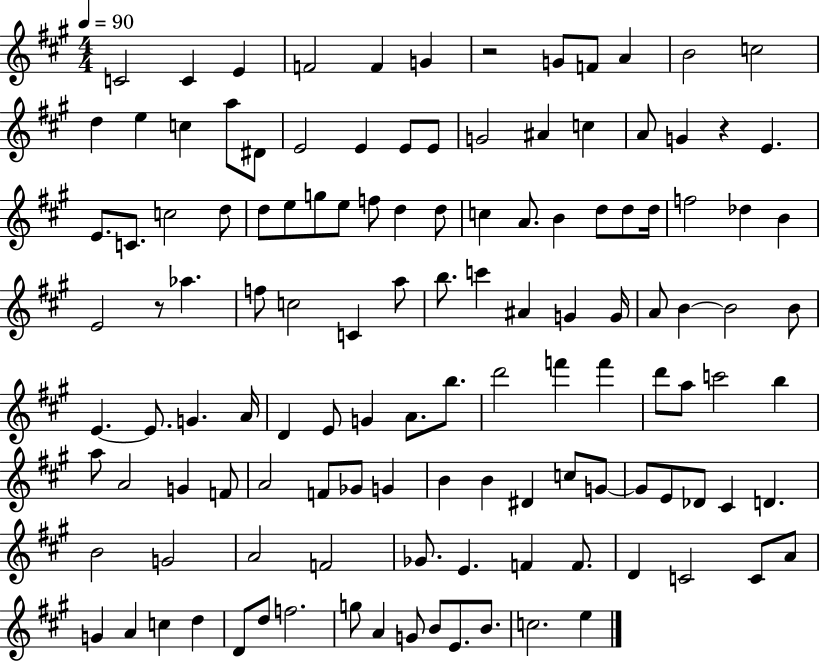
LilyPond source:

{
  \clef treble
  \numericTimeSignature
  \time 4/4
  \key a \major
  \tempo 4 = 90
  c'2 c'4 e'4 | f'2 f'4 g'4 | r2 g'8 f'8 a'4 | b'2 c''2 | \break d''4 e''4 c''4 a''8 dis'8 | e'2 e'4 e'8 e'8 | g'2 ais'4 c''4 | a'8 g'4 r4 e'4. | \break e'8. c'8. c''2 d''8 | d''8 e''8 g''8 e''8 f''8 d''4 d''8 | c''4 a'8. b'4 d''8 d''8 d''16 | f''2 des''4 b'4 | \break e'2 r8 aes''4. | f''8 c''2 c'4 a''8 | b''8. c'''4 ais'4 g'4 g'16 | a'8 b'4~ b'2 b'8 | \break e'4.~ e'8. g'4. a'16 | d'4 e'8 g'4 a'8. b''8. | d'''2 f'''4 f'''4 | d'''8 a''8 c'''2 b''4 | \break a''8 a'2 g'4 f'8 | a'2 f'8 ges'8 g'4 | b'4 b'4 dis'4 c''8 g'8~ | g'8 e'8 des'8 cis'4 d'4. | \break b'2 g'2 | a'2 f'2 | ges'8. e'4. f'4 f'8. | d'4 c'2 c'8 a'8 | \break g'4 a'4 c''4 d''4 | d'8 d''8 f''2. | g''8 a'4 g'8 b'8 e'8. b'8. | c''2. e''4 | \break \bar "|."
}